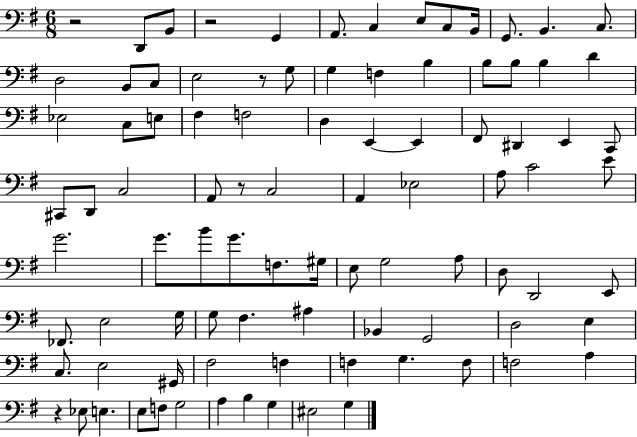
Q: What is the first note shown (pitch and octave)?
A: D2